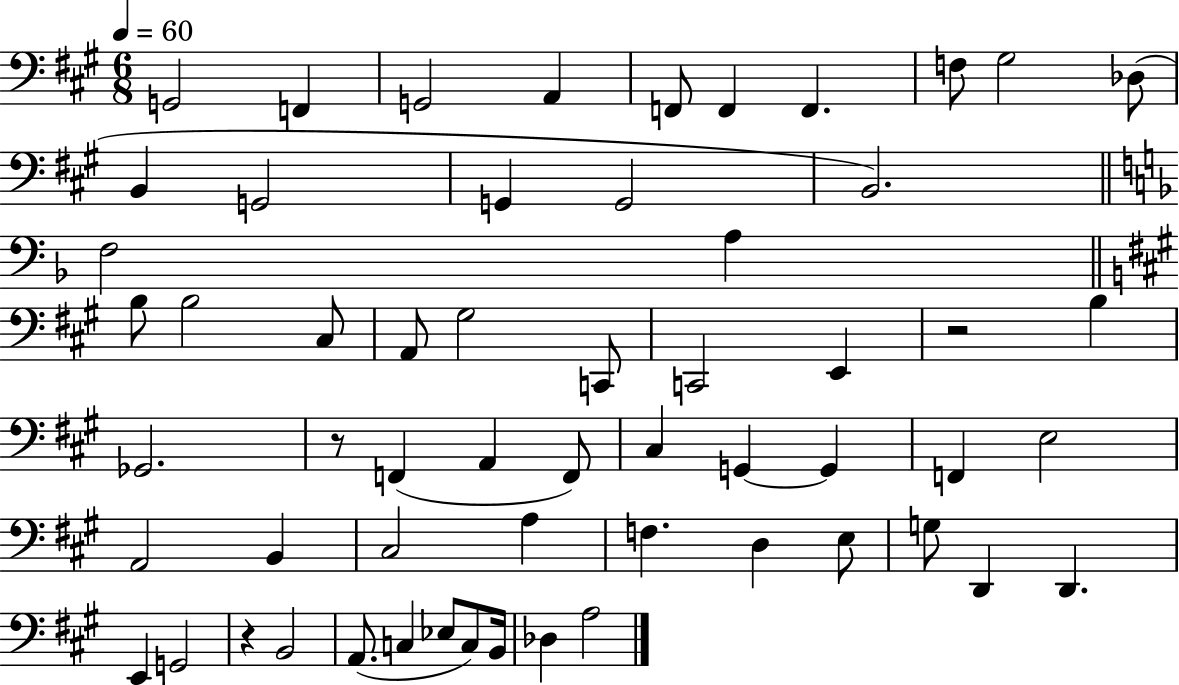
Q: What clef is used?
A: bass